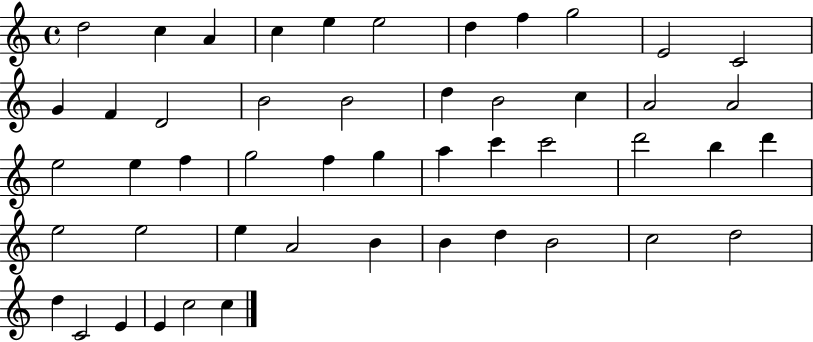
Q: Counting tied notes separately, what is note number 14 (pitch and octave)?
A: D4